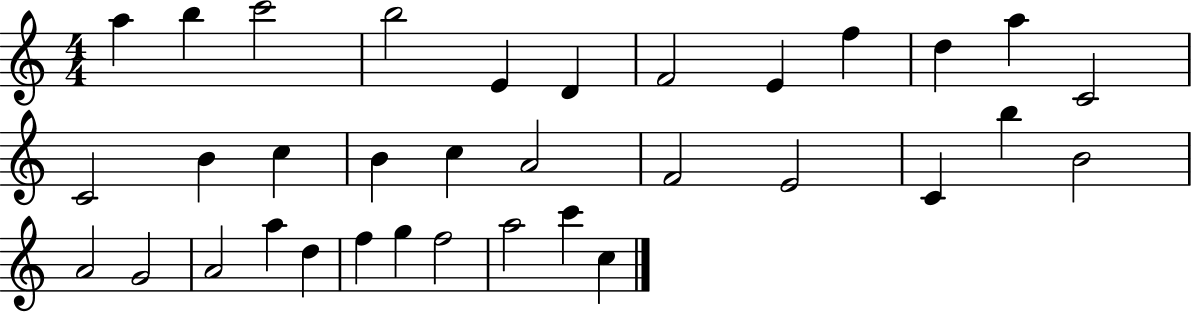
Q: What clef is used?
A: treble